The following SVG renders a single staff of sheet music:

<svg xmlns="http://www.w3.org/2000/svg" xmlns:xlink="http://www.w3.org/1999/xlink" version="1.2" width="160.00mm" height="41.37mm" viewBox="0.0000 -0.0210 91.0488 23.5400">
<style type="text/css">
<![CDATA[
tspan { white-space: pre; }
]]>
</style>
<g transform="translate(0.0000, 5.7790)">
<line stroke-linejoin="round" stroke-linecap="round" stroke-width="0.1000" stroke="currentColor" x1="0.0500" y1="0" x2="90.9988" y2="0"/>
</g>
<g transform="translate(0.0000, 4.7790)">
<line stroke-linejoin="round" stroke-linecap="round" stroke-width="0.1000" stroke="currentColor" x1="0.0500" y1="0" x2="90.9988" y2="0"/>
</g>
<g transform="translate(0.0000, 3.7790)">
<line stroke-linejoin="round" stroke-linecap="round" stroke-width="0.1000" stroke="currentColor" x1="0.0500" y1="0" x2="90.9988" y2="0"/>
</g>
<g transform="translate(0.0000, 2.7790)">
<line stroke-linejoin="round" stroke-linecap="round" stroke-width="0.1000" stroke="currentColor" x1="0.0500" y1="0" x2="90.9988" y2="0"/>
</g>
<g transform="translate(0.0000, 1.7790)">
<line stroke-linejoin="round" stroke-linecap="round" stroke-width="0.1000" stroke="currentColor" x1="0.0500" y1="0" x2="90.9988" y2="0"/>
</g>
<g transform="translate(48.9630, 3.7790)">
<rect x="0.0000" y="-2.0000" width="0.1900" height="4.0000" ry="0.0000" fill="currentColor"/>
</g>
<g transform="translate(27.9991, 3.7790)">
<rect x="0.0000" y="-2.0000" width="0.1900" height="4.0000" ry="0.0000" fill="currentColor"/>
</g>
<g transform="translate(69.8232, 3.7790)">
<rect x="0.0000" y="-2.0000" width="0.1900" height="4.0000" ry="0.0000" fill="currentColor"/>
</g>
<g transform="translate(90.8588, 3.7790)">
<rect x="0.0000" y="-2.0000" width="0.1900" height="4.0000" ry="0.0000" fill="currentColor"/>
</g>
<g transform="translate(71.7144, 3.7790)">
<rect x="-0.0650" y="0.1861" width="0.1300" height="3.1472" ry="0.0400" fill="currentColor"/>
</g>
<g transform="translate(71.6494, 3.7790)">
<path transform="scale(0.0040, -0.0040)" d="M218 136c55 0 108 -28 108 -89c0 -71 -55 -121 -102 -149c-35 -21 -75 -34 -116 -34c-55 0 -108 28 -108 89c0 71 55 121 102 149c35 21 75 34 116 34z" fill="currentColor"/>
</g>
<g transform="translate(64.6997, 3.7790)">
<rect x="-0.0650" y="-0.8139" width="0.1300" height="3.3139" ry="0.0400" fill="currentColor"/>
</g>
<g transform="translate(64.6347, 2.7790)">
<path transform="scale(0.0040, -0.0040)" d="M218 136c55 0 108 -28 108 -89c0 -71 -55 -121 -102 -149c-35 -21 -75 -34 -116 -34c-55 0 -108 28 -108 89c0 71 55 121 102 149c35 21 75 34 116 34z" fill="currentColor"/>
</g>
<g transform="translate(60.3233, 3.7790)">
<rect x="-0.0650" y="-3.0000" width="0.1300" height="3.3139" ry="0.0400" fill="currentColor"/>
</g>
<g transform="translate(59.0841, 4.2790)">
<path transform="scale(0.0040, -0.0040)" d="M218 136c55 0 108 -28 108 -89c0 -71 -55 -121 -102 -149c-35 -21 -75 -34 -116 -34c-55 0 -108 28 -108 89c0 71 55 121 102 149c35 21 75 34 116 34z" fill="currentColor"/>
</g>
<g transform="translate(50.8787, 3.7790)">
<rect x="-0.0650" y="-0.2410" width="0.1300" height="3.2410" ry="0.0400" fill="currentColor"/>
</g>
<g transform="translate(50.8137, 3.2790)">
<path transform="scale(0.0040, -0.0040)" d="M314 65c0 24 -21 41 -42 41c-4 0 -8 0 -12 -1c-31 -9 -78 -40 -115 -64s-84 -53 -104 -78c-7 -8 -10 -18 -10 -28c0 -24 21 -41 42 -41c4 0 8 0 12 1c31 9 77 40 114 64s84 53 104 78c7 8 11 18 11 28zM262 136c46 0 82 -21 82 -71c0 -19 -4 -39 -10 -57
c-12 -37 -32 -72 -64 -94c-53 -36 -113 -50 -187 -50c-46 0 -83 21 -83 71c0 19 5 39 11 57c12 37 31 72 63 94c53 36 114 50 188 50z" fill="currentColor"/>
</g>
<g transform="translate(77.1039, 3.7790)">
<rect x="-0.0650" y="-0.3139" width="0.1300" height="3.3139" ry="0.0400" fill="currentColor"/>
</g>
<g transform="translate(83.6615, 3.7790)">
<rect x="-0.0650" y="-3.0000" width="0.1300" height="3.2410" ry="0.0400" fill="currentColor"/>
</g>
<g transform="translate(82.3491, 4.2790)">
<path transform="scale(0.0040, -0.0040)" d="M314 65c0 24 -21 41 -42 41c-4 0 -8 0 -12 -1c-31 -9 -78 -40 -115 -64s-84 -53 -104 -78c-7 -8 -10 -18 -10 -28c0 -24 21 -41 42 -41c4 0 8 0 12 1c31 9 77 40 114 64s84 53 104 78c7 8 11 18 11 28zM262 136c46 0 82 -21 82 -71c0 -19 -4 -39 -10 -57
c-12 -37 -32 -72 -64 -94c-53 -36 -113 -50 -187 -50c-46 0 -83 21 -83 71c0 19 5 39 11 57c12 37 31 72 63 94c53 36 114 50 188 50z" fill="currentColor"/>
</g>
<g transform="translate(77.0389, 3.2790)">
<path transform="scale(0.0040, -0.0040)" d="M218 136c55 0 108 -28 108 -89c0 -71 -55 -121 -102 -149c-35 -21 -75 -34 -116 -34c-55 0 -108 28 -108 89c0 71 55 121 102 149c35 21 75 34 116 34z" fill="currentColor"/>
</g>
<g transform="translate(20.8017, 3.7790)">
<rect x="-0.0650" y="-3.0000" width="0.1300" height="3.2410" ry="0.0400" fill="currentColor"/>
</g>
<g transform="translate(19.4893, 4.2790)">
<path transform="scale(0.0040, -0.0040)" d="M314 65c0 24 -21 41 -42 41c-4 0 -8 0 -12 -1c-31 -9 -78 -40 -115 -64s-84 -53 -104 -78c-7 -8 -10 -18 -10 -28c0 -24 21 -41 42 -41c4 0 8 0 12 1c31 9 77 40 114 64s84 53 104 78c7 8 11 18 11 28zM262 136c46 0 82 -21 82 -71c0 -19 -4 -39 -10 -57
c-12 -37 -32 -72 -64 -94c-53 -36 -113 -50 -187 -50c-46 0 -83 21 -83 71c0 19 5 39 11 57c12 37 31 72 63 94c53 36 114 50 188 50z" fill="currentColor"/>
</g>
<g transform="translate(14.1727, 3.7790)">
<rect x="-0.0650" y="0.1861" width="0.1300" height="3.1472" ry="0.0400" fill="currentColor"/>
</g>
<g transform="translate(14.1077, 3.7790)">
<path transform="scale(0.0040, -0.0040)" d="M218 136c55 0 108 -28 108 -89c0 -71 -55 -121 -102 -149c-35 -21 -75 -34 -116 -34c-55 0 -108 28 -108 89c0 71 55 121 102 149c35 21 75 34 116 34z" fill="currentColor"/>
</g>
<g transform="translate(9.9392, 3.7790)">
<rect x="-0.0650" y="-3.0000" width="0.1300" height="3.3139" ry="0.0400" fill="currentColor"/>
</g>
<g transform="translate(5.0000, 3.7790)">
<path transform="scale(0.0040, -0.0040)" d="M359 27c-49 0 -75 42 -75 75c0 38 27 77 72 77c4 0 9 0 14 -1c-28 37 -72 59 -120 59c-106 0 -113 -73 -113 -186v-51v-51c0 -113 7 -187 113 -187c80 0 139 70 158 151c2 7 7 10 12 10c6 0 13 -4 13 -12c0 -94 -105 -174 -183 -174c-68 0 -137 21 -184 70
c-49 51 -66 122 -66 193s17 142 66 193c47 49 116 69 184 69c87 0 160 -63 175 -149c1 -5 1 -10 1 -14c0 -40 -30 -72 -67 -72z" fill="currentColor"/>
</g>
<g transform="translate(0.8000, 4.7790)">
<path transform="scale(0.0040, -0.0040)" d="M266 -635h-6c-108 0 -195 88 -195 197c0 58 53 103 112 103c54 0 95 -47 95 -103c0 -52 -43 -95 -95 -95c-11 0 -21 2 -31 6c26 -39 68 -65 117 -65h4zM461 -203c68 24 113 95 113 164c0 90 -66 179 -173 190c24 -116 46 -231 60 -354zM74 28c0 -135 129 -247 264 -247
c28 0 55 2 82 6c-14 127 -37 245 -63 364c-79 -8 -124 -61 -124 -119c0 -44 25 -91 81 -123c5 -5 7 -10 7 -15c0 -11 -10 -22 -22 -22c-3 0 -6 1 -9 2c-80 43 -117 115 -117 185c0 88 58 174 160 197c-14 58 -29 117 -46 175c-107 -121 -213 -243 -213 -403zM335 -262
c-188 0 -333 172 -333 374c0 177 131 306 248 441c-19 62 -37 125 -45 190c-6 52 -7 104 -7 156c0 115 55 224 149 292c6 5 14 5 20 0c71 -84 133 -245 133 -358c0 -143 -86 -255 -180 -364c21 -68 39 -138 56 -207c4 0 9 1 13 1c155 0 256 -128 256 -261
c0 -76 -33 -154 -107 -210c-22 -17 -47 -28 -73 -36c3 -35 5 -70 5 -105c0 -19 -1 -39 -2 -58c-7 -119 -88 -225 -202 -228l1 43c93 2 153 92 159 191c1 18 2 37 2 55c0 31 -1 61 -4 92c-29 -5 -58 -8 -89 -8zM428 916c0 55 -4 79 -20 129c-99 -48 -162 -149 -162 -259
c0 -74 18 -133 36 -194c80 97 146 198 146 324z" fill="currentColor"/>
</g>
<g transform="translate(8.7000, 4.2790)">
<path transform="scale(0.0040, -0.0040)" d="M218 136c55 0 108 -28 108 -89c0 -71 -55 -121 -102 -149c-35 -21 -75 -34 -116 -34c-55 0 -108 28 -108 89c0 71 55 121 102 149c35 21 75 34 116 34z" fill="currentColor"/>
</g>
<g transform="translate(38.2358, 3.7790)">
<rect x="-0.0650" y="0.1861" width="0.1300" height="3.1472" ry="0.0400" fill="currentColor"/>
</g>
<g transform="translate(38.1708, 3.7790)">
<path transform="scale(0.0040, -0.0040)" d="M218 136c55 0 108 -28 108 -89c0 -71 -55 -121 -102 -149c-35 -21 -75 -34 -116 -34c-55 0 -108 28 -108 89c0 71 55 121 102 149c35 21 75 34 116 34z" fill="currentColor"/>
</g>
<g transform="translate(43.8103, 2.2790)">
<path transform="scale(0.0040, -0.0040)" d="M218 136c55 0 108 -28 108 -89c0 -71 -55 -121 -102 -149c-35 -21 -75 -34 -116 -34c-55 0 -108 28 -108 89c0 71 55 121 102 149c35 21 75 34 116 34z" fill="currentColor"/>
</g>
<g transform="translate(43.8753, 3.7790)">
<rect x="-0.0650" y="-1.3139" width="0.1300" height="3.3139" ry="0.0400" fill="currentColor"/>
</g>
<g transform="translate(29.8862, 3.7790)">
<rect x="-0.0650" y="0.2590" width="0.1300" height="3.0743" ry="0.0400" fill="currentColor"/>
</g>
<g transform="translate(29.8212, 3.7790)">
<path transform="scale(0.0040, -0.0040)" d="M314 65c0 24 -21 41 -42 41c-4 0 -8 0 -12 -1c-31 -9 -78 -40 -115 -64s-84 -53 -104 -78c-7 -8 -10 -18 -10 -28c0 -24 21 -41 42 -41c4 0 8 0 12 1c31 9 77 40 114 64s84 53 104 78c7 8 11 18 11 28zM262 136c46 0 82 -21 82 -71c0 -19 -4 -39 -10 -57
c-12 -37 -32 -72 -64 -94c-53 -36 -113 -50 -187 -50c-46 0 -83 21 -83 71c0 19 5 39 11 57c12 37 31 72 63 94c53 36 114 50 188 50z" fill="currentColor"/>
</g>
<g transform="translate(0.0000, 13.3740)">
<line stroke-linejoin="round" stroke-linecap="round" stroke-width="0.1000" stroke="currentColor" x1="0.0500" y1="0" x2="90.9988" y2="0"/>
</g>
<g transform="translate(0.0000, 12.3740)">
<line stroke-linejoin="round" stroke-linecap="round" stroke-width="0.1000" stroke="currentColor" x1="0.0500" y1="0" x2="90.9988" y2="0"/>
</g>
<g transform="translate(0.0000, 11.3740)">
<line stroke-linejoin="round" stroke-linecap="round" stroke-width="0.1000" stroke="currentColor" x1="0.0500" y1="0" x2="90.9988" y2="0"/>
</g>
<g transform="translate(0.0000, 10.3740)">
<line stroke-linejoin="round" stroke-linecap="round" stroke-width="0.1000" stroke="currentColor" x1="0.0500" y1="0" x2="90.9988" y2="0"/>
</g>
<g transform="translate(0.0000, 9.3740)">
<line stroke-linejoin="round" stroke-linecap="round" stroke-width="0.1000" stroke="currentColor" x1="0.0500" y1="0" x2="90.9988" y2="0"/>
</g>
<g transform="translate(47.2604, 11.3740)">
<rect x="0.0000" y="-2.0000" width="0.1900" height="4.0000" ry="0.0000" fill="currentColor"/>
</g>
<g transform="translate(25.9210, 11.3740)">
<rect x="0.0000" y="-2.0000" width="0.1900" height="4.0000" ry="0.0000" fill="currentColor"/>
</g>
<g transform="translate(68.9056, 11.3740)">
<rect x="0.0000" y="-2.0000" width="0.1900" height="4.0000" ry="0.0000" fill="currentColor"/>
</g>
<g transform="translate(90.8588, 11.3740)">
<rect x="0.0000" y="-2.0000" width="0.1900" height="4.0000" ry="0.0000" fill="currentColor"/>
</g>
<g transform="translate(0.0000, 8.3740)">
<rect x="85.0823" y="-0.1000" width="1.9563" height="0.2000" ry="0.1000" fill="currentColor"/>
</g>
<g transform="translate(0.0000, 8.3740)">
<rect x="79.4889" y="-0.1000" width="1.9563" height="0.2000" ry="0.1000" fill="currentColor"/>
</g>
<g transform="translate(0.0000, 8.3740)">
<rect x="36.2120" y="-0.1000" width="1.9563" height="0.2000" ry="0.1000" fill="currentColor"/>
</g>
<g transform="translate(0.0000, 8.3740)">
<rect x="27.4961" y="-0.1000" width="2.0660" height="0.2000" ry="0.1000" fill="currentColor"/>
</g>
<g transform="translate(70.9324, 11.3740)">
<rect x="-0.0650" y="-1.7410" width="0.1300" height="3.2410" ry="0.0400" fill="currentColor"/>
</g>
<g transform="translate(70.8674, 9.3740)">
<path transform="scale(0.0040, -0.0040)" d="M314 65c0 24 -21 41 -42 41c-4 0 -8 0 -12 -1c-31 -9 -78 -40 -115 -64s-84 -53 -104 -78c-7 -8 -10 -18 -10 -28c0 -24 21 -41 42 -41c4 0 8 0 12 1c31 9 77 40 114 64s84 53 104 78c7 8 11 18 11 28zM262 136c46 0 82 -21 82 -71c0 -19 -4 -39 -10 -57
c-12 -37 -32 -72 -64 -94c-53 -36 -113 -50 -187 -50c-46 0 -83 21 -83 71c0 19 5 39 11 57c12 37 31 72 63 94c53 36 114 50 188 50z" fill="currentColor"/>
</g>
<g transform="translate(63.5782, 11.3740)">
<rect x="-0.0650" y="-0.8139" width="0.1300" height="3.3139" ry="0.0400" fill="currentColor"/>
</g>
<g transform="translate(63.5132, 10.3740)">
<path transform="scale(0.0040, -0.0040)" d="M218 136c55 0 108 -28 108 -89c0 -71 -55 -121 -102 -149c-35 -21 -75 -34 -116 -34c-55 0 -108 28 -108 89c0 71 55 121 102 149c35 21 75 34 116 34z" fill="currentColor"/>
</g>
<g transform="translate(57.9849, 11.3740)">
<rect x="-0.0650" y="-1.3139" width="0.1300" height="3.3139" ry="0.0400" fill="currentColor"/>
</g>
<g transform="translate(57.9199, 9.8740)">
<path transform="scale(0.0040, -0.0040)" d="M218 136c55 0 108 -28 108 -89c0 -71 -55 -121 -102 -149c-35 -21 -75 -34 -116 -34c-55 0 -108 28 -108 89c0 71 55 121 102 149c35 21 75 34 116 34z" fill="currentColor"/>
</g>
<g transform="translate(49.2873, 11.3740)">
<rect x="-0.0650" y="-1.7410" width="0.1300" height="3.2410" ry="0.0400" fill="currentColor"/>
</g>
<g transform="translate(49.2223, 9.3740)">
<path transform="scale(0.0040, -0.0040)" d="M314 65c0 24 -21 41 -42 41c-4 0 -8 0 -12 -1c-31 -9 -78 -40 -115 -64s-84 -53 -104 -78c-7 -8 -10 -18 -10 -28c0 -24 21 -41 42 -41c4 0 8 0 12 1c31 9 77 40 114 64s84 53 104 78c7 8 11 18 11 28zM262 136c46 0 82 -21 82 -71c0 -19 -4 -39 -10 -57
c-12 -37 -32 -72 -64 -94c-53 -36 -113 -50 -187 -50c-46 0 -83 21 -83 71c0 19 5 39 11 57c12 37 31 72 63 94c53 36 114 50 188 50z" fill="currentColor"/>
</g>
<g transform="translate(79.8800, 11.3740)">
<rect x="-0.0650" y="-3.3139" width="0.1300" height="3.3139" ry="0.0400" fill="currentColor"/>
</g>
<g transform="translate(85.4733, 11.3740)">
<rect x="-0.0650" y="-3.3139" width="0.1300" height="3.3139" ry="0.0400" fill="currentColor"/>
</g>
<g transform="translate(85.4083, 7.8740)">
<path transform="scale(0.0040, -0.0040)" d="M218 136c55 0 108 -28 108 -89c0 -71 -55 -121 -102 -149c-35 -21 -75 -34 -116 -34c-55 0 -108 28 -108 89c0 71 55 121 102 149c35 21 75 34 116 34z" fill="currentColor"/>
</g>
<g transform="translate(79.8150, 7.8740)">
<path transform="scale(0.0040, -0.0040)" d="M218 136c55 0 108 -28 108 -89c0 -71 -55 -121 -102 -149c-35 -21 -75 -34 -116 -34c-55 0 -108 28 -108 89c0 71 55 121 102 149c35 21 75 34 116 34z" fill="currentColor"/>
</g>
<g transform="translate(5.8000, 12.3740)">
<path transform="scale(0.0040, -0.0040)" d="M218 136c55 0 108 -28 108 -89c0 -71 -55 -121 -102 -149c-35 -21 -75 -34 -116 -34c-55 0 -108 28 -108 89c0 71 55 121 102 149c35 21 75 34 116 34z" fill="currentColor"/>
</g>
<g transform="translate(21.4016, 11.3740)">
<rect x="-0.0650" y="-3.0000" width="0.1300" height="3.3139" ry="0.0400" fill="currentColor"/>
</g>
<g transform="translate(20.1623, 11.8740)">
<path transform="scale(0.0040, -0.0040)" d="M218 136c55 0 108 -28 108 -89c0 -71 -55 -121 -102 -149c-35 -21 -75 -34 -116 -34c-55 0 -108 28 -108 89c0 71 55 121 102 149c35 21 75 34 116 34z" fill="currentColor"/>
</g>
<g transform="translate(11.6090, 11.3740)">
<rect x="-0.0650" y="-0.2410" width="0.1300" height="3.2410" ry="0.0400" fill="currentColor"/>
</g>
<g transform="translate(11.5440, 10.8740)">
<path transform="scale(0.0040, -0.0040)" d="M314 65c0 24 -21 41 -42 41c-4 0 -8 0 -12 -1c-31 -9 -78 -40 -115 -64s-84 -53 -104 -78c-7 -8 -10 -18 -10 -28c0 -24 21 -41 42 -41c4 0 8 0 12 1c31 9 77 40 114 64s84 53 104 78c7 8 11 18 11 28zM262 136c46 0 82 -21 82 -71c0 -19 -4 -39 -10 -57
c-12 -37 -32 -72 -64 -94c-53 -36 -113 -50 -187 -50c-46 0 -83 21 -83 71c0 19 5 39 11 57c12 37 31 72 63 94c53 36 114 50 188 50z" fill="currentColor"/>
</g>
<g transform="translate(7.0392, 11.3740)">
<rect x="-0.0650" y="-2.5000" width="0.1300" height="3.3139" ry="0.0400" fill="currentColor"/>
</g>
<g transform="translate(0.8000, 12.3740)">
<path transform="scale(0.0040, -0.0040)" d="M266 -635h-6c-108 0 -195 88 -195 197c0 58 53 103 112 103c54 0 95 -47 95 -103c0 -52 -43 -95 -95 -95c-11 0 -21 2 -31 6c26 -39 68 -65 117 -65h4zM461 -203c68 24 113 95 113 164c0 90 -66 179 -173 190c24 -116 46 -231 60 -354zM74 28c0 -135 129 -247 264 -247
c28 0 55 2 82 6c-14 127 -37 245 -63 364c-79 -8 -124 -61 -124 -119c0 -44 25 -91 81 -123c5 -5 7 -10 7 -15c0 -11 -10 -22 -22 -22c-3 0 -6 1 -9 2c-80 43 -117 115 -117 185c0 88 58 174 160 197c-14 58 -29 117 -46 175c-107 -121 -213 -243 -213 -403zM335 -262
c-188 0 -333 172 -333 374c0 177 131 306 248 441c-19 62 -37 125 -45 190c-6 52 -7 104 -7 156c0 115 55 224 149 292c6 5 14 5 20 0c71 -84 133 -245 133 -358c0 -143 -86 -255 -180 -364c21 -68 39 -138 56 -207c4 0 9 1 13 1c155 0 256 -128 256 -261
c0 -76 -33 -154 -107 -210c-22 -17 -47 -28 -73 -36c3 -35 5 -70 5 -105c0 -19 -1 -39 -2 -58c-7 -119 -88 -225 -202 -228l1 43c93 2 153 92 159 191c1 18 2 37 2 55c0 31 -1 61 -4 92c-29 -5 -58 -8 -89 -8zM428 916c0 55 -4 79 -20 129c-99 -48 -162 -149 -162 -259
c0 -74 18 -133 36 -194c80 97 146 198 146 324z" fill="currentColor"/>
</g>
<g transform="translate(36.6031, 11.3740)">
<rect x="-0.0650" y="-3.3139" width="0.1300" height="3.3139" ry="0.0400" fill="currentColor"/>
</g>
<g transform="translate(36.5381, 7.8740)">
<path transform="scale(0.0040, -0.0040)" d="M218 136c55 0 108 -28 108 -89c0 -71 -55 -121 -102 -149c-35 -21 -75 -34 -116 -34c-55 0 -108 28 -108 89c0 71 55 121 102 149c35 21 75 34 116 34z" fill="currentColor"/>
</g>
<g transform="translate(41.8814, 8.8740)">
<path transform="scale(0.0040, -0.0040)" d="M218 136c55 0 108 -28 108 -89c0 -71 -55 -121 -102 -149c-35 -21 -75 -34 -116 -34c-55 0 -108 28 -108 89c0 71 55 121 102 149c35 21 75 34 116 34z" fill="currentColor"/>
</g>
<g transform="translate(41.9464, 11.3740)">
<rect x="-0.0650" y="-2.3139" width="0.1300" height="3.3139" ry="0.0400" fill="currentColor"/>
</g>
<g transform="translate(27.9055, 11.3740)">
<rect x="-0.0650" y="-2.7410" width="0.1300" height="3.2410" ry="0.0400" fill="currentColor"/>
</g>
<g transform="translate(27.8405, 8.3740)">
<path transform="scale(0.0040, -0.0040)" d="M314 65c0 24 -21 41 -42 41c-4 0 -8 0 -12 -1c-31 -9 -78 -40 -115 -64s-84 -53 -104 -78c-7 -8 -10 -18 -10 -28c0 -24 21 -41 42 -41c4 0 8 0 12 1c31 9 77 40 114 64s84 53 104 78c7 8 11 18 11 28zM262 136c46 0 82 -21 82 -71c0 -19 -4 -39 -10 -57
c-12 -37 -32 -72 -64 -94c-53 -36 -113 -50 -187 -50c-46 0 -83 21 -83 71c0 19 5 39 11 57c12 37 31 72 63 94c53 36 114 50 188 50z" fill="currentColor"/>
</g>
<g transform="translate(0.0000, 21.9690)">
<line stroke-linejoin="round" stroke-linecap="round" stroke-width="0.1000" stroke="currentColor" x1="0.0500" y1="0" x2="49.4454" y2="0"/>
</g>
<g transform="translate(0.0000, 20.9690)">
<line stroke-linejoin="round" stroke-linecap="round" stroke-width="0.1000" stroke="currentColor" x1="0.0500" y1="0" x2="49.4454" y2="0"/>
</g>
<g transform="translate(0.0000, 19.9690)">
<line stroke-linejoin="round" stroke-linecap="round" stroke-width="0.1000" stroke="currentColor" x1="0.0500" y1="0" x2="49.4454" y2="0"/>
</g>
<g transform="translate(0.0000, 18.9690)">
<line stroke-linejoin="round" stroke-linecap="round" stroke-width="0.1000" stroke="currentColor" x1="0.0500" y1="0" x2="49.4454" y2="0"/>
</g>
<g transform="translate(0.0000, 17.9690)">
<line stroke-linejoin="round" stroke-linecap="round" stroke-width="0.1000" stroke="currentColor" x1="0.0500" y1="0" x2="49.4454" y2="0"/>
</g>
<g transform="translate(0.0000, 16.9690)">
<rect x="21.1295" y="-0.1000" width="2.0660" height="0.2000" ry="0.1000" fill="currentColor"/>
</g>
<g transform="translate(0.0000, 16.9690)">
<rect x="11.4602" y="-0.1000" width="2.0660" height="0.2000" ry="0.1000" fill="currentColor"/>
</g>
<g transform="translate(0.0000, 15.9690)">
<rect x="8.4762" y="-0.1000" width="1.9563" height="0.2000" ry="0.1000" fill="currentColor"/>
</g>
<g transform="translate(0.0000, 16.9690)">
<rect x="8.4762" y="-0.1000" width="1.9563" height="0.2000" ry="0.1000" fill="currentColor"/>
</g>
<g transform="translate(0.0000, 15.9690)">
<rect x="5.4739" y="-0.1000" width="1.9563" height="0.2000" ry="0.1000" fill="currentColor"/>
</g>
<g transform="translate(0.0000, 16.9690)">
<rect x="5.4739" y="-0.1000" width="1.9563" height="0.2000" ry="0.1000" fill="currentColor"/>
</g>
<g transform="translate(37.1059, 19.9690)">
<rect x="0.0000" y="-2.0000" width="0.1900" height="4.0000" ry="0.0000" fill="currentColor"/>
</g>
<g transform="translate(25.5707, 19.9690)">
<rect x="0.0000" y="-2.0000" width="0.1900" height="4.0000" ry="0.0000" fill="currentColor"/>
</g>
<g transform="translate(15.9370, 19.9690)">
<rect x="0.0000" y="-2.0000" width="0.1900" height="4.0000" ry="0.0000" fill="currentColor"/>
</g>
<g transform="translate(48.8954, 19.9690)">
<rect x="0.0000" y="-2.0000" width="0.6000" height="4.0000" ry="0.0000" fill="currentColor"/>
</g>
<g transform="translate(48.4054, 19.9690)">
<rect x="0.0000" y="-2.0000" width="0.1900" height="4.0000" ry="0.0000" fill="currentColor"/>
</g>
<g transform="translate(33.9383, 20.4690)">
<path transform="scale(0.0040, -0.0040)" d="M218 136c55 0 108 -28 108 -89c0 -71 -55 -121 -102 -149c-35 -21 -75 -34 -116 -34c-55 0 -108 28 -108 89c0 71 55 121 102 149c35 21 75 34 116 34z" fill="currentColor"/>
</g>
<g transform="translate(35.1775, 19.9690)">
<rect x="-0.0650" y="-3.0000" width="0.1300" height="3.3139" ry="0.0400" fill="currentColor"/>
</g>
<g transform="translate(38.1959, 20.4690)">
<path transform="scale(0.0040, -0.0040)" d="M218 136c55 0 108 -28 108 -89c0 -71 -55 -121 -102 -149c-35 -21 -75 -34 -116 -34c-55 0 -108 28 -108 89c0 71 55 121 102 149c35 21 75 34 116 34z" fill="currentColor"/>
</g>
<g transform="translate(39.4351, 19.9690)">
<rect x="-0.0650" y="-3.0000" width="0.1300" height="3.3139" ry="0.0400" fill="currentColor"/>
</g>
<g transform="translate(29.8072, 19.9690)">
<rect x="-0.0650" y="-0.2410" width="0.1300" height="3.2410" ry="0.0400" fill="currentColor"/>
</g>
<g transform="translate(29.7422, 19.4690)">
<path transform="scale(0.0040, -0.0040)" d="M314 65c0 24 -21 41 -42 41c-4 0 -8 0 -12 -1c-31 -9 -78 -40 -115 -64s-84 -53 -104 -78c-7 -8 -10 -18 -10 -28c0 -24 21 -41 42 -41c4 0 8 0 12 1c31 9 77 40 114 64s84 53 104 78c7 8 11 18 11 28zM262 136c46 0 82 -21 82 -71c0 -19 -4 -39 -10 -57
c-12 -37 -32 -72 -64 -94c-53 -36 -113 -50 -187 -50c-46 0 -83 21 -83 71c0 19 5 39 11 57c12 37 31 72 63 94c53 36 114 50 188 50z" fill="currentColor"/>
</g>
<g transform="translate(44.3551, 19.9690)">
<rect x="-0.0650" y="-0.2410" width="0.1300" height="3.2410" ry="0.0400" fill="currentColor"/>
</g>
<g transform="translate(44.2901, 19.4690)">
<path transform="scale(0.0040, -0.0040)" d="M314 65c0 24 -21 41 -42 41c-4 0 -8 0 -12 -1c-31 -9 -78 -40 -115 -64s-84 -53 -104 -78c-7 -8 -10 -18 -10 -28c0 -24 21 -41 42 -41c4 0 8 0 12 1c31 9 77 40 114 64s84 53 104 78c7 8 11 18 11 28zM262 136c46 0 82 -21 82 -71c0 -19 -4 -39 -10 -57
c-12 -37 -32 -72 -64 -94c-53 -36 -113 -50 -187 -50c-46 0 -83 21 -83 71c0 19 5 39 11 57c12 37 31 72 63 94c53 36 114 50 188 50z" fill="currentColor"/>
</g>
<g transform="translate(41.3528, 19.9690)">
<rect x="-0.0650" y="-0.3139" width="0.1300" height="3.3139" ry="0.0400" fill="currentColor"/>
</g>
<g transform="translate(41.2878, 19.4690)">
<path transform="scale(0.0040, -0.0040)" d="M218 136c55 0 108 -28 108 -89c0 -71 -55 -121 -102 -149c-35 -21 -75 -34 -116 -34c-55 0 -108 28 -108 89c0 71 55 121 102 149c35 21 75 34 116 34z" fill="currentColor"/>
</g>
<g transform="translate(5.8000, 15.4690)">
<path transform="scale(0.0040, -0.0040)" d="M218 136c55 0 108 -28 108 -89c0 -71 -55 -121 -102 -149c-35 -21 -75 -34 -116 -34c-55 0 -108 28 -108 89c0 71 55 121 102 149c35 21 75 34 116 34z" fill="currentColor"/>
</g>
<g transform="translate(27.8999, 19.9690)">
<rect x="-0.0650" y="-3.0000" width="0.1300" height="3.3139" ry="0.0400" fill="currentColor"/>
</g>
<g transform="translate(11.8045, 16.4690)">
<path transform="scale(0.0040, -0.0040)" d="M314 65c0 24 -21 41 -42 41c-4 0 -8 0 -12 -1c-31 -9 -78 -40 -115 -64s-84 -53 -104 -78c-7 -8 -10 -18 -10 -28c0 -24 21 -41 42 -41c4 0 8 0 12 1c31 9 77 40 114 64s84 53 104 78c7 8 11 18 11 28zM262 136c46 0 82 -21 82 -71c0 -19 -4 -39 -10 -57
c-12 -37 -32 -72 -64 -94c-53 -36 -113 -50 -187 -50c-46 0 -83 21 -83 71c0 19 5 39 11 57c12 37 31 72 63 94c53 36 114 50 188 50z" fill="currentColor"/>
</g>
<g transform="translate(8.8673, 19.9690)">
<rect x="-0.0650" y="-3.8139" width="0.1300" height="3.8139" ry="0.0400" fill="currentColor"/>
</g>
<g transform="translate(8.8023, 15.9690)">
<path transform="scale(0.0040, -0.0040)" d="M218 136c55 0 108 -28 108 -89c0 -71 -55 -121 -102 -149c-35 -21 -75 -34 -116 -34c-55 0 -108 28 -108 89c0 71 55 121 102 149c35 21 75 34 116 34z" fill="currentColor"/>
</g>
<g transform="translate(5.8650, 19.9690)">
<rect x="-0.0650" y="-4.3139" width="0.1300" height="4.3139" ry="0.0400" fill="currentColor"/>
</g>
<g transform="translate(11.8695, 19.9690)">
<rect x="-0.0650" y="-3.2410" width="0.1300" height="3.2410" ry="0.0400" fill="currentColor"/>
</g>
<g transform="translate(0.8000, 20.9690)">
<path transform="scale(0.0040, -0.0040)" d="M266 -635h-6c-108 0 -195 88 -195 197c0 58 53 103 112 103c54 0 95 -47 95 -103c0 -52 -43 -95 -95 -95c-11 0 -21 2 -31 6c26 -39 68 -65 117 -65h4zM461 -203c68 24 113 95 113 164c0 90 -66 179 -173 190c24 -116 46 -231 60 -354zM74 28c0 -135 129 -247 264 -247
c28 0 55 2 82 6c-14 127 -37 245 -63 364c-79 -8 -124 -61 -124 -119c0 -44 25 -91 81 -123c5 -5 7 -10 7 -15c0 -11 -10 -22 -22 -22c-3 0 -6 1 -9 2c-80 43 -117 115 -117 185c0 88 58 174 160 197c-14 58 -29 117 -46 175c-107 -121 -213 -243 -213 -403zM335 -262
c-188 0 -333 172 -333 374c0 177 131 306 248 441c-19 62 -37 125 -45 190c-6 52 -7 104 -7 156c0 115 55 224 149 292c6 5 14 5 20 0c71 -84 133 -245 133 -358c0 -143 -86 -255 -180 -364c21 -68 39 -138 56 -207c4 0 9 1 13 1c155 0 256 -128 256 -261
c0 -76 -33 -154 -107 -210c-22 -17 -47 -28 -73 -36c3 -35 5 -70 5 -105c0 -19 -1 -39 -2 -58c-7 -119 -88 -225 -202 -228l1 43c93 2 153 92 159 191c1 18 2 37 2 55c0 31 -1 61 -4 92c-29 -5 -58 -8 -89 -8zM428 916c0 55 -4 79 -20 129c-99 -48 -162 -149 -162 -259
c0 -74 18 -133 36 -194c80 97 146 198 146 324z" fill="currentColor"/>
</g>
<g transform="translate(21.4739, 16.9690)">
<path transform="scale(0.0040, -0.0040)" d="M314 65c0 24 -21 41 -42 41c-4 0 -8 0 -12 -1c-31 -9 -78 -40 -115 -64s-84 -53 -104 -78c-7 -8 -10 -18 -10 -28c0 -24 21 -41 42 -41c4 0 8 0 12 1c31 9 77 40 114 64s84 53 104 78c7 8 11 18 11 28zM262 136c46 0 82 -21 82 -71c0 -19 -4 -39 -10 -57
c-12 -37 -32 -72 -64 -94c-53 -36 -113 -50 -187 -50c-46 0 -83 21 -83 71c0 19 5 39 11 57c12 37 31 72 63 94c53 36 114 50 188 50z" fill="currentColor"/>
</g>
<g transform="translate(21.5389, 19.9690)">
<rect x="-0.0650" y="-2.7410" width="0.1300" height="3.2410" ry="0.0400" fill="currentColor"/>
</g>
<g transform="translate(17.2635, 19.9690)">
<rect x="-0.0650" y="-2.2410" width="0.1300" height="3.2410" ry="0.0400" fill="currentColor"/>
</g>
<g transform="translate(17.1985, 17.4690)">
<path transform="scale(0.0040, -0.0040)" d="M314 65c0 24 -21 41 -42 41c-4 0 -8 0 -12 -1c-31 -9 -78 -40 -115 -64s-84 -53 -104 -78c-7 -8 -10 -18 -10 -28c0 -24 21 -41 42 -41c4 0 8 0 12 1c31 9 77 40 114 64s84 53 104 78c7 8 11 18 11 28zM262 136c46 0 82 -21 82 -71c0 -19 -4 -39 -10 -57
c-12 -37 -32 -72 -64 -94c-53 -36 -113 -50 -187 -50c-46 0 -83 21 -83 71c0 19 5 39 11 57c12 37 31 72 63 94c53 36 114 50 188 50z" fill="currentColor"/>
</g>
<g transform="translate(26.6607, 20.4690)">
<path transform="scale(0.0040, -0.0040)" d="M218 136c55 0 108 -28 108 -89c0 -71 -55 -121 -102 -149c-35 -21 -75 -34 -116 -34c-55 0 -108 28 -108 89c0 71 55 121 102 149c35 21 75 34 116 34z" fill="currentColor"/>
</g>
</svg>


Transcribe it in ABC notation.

X:1
T:
M:C
L:1/8
K:C
A2 B2 A4 | B4 B2 e2 | c4 A2 d2 | B2 c2 A4 |
G2 c4 A2 | a4 b2 g2 | f4 e2 d2 | f4 b2 b2 |
d'2 c'2 b4 | g4 a4 | A2 c4 A2 | A2 c2 c4 |]